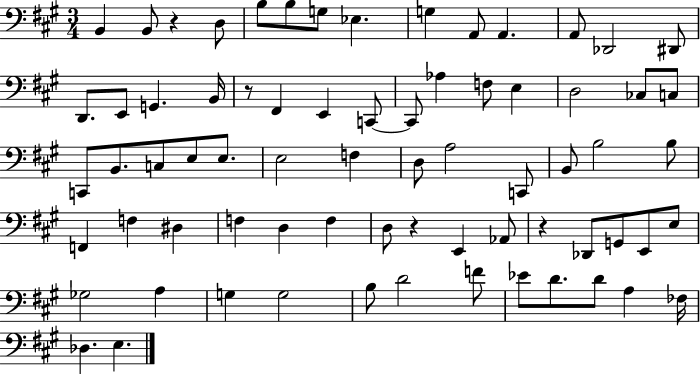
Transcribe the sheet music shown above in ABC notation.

X:1
T:
M:3/4
L:1/8
K:A clef=bass
B,,2 B,, z2 D, | B, B, =G, _E,3 | =G,2 A,, A,,3 | A,, _D,,4 ^D,, |
D,,3/2 E,, =G,,3 B,,/2 | z F,,2 E,,2 =C,,- | =C,, _A,2 =F, E,2 | D,4 _C, =C, |
=C,, B,,3/2 =C, E, E,3/2 | E,4 =F,2 | D, A,4 =C,, | B,, B,4 B, |
=F,,2 =F,2 ^D,2 | =F,2 D,2 =F,2 | D, z2 E,,2 _A,, | z2 _D,, =G,, E,, E, |
_G,4 A,2 | =G,2 =G,4 | B, D4 =F | _E D3/2 D A,2 _F,/2 |
_D,3 E,3 |]